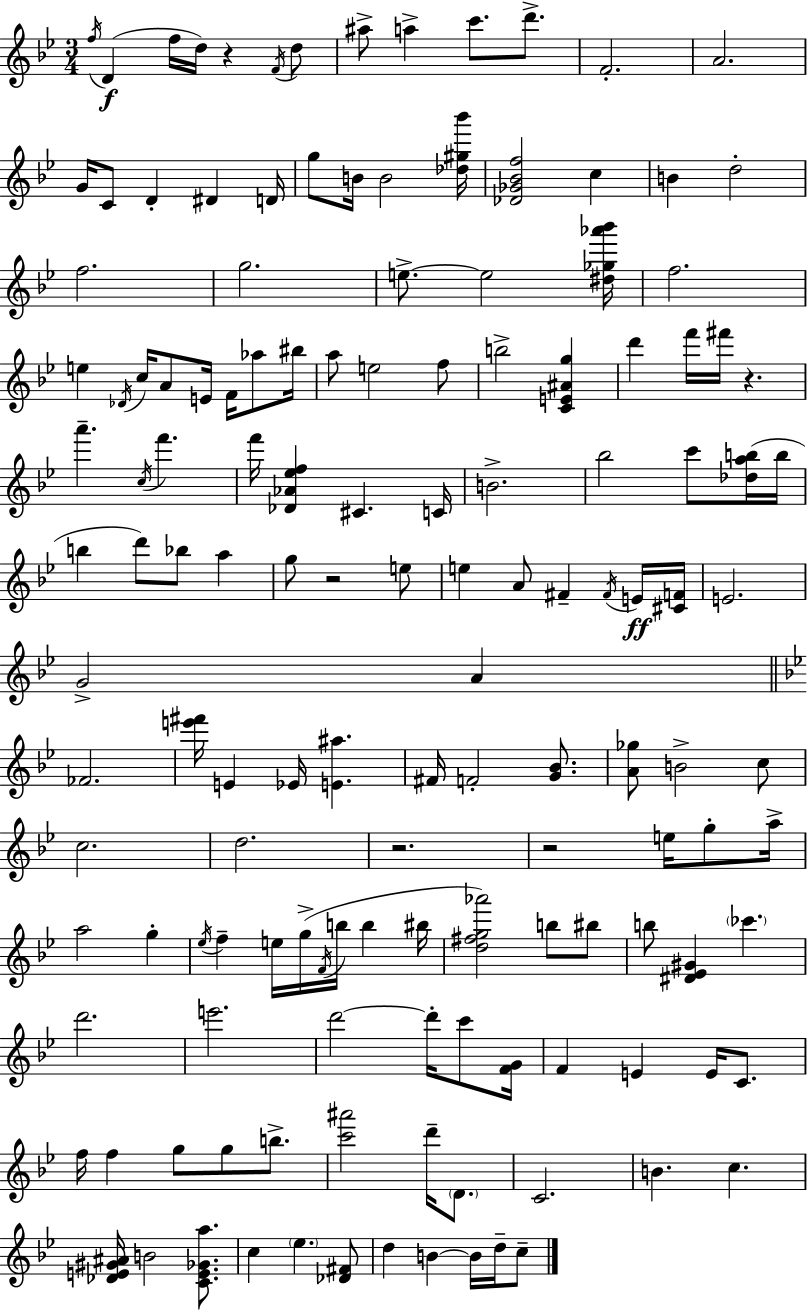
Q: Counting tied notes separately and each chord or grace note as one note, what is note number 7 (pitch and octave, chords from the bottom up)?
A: A#5